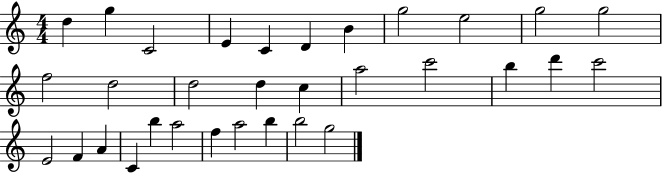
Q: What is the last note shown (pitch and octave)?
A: G5